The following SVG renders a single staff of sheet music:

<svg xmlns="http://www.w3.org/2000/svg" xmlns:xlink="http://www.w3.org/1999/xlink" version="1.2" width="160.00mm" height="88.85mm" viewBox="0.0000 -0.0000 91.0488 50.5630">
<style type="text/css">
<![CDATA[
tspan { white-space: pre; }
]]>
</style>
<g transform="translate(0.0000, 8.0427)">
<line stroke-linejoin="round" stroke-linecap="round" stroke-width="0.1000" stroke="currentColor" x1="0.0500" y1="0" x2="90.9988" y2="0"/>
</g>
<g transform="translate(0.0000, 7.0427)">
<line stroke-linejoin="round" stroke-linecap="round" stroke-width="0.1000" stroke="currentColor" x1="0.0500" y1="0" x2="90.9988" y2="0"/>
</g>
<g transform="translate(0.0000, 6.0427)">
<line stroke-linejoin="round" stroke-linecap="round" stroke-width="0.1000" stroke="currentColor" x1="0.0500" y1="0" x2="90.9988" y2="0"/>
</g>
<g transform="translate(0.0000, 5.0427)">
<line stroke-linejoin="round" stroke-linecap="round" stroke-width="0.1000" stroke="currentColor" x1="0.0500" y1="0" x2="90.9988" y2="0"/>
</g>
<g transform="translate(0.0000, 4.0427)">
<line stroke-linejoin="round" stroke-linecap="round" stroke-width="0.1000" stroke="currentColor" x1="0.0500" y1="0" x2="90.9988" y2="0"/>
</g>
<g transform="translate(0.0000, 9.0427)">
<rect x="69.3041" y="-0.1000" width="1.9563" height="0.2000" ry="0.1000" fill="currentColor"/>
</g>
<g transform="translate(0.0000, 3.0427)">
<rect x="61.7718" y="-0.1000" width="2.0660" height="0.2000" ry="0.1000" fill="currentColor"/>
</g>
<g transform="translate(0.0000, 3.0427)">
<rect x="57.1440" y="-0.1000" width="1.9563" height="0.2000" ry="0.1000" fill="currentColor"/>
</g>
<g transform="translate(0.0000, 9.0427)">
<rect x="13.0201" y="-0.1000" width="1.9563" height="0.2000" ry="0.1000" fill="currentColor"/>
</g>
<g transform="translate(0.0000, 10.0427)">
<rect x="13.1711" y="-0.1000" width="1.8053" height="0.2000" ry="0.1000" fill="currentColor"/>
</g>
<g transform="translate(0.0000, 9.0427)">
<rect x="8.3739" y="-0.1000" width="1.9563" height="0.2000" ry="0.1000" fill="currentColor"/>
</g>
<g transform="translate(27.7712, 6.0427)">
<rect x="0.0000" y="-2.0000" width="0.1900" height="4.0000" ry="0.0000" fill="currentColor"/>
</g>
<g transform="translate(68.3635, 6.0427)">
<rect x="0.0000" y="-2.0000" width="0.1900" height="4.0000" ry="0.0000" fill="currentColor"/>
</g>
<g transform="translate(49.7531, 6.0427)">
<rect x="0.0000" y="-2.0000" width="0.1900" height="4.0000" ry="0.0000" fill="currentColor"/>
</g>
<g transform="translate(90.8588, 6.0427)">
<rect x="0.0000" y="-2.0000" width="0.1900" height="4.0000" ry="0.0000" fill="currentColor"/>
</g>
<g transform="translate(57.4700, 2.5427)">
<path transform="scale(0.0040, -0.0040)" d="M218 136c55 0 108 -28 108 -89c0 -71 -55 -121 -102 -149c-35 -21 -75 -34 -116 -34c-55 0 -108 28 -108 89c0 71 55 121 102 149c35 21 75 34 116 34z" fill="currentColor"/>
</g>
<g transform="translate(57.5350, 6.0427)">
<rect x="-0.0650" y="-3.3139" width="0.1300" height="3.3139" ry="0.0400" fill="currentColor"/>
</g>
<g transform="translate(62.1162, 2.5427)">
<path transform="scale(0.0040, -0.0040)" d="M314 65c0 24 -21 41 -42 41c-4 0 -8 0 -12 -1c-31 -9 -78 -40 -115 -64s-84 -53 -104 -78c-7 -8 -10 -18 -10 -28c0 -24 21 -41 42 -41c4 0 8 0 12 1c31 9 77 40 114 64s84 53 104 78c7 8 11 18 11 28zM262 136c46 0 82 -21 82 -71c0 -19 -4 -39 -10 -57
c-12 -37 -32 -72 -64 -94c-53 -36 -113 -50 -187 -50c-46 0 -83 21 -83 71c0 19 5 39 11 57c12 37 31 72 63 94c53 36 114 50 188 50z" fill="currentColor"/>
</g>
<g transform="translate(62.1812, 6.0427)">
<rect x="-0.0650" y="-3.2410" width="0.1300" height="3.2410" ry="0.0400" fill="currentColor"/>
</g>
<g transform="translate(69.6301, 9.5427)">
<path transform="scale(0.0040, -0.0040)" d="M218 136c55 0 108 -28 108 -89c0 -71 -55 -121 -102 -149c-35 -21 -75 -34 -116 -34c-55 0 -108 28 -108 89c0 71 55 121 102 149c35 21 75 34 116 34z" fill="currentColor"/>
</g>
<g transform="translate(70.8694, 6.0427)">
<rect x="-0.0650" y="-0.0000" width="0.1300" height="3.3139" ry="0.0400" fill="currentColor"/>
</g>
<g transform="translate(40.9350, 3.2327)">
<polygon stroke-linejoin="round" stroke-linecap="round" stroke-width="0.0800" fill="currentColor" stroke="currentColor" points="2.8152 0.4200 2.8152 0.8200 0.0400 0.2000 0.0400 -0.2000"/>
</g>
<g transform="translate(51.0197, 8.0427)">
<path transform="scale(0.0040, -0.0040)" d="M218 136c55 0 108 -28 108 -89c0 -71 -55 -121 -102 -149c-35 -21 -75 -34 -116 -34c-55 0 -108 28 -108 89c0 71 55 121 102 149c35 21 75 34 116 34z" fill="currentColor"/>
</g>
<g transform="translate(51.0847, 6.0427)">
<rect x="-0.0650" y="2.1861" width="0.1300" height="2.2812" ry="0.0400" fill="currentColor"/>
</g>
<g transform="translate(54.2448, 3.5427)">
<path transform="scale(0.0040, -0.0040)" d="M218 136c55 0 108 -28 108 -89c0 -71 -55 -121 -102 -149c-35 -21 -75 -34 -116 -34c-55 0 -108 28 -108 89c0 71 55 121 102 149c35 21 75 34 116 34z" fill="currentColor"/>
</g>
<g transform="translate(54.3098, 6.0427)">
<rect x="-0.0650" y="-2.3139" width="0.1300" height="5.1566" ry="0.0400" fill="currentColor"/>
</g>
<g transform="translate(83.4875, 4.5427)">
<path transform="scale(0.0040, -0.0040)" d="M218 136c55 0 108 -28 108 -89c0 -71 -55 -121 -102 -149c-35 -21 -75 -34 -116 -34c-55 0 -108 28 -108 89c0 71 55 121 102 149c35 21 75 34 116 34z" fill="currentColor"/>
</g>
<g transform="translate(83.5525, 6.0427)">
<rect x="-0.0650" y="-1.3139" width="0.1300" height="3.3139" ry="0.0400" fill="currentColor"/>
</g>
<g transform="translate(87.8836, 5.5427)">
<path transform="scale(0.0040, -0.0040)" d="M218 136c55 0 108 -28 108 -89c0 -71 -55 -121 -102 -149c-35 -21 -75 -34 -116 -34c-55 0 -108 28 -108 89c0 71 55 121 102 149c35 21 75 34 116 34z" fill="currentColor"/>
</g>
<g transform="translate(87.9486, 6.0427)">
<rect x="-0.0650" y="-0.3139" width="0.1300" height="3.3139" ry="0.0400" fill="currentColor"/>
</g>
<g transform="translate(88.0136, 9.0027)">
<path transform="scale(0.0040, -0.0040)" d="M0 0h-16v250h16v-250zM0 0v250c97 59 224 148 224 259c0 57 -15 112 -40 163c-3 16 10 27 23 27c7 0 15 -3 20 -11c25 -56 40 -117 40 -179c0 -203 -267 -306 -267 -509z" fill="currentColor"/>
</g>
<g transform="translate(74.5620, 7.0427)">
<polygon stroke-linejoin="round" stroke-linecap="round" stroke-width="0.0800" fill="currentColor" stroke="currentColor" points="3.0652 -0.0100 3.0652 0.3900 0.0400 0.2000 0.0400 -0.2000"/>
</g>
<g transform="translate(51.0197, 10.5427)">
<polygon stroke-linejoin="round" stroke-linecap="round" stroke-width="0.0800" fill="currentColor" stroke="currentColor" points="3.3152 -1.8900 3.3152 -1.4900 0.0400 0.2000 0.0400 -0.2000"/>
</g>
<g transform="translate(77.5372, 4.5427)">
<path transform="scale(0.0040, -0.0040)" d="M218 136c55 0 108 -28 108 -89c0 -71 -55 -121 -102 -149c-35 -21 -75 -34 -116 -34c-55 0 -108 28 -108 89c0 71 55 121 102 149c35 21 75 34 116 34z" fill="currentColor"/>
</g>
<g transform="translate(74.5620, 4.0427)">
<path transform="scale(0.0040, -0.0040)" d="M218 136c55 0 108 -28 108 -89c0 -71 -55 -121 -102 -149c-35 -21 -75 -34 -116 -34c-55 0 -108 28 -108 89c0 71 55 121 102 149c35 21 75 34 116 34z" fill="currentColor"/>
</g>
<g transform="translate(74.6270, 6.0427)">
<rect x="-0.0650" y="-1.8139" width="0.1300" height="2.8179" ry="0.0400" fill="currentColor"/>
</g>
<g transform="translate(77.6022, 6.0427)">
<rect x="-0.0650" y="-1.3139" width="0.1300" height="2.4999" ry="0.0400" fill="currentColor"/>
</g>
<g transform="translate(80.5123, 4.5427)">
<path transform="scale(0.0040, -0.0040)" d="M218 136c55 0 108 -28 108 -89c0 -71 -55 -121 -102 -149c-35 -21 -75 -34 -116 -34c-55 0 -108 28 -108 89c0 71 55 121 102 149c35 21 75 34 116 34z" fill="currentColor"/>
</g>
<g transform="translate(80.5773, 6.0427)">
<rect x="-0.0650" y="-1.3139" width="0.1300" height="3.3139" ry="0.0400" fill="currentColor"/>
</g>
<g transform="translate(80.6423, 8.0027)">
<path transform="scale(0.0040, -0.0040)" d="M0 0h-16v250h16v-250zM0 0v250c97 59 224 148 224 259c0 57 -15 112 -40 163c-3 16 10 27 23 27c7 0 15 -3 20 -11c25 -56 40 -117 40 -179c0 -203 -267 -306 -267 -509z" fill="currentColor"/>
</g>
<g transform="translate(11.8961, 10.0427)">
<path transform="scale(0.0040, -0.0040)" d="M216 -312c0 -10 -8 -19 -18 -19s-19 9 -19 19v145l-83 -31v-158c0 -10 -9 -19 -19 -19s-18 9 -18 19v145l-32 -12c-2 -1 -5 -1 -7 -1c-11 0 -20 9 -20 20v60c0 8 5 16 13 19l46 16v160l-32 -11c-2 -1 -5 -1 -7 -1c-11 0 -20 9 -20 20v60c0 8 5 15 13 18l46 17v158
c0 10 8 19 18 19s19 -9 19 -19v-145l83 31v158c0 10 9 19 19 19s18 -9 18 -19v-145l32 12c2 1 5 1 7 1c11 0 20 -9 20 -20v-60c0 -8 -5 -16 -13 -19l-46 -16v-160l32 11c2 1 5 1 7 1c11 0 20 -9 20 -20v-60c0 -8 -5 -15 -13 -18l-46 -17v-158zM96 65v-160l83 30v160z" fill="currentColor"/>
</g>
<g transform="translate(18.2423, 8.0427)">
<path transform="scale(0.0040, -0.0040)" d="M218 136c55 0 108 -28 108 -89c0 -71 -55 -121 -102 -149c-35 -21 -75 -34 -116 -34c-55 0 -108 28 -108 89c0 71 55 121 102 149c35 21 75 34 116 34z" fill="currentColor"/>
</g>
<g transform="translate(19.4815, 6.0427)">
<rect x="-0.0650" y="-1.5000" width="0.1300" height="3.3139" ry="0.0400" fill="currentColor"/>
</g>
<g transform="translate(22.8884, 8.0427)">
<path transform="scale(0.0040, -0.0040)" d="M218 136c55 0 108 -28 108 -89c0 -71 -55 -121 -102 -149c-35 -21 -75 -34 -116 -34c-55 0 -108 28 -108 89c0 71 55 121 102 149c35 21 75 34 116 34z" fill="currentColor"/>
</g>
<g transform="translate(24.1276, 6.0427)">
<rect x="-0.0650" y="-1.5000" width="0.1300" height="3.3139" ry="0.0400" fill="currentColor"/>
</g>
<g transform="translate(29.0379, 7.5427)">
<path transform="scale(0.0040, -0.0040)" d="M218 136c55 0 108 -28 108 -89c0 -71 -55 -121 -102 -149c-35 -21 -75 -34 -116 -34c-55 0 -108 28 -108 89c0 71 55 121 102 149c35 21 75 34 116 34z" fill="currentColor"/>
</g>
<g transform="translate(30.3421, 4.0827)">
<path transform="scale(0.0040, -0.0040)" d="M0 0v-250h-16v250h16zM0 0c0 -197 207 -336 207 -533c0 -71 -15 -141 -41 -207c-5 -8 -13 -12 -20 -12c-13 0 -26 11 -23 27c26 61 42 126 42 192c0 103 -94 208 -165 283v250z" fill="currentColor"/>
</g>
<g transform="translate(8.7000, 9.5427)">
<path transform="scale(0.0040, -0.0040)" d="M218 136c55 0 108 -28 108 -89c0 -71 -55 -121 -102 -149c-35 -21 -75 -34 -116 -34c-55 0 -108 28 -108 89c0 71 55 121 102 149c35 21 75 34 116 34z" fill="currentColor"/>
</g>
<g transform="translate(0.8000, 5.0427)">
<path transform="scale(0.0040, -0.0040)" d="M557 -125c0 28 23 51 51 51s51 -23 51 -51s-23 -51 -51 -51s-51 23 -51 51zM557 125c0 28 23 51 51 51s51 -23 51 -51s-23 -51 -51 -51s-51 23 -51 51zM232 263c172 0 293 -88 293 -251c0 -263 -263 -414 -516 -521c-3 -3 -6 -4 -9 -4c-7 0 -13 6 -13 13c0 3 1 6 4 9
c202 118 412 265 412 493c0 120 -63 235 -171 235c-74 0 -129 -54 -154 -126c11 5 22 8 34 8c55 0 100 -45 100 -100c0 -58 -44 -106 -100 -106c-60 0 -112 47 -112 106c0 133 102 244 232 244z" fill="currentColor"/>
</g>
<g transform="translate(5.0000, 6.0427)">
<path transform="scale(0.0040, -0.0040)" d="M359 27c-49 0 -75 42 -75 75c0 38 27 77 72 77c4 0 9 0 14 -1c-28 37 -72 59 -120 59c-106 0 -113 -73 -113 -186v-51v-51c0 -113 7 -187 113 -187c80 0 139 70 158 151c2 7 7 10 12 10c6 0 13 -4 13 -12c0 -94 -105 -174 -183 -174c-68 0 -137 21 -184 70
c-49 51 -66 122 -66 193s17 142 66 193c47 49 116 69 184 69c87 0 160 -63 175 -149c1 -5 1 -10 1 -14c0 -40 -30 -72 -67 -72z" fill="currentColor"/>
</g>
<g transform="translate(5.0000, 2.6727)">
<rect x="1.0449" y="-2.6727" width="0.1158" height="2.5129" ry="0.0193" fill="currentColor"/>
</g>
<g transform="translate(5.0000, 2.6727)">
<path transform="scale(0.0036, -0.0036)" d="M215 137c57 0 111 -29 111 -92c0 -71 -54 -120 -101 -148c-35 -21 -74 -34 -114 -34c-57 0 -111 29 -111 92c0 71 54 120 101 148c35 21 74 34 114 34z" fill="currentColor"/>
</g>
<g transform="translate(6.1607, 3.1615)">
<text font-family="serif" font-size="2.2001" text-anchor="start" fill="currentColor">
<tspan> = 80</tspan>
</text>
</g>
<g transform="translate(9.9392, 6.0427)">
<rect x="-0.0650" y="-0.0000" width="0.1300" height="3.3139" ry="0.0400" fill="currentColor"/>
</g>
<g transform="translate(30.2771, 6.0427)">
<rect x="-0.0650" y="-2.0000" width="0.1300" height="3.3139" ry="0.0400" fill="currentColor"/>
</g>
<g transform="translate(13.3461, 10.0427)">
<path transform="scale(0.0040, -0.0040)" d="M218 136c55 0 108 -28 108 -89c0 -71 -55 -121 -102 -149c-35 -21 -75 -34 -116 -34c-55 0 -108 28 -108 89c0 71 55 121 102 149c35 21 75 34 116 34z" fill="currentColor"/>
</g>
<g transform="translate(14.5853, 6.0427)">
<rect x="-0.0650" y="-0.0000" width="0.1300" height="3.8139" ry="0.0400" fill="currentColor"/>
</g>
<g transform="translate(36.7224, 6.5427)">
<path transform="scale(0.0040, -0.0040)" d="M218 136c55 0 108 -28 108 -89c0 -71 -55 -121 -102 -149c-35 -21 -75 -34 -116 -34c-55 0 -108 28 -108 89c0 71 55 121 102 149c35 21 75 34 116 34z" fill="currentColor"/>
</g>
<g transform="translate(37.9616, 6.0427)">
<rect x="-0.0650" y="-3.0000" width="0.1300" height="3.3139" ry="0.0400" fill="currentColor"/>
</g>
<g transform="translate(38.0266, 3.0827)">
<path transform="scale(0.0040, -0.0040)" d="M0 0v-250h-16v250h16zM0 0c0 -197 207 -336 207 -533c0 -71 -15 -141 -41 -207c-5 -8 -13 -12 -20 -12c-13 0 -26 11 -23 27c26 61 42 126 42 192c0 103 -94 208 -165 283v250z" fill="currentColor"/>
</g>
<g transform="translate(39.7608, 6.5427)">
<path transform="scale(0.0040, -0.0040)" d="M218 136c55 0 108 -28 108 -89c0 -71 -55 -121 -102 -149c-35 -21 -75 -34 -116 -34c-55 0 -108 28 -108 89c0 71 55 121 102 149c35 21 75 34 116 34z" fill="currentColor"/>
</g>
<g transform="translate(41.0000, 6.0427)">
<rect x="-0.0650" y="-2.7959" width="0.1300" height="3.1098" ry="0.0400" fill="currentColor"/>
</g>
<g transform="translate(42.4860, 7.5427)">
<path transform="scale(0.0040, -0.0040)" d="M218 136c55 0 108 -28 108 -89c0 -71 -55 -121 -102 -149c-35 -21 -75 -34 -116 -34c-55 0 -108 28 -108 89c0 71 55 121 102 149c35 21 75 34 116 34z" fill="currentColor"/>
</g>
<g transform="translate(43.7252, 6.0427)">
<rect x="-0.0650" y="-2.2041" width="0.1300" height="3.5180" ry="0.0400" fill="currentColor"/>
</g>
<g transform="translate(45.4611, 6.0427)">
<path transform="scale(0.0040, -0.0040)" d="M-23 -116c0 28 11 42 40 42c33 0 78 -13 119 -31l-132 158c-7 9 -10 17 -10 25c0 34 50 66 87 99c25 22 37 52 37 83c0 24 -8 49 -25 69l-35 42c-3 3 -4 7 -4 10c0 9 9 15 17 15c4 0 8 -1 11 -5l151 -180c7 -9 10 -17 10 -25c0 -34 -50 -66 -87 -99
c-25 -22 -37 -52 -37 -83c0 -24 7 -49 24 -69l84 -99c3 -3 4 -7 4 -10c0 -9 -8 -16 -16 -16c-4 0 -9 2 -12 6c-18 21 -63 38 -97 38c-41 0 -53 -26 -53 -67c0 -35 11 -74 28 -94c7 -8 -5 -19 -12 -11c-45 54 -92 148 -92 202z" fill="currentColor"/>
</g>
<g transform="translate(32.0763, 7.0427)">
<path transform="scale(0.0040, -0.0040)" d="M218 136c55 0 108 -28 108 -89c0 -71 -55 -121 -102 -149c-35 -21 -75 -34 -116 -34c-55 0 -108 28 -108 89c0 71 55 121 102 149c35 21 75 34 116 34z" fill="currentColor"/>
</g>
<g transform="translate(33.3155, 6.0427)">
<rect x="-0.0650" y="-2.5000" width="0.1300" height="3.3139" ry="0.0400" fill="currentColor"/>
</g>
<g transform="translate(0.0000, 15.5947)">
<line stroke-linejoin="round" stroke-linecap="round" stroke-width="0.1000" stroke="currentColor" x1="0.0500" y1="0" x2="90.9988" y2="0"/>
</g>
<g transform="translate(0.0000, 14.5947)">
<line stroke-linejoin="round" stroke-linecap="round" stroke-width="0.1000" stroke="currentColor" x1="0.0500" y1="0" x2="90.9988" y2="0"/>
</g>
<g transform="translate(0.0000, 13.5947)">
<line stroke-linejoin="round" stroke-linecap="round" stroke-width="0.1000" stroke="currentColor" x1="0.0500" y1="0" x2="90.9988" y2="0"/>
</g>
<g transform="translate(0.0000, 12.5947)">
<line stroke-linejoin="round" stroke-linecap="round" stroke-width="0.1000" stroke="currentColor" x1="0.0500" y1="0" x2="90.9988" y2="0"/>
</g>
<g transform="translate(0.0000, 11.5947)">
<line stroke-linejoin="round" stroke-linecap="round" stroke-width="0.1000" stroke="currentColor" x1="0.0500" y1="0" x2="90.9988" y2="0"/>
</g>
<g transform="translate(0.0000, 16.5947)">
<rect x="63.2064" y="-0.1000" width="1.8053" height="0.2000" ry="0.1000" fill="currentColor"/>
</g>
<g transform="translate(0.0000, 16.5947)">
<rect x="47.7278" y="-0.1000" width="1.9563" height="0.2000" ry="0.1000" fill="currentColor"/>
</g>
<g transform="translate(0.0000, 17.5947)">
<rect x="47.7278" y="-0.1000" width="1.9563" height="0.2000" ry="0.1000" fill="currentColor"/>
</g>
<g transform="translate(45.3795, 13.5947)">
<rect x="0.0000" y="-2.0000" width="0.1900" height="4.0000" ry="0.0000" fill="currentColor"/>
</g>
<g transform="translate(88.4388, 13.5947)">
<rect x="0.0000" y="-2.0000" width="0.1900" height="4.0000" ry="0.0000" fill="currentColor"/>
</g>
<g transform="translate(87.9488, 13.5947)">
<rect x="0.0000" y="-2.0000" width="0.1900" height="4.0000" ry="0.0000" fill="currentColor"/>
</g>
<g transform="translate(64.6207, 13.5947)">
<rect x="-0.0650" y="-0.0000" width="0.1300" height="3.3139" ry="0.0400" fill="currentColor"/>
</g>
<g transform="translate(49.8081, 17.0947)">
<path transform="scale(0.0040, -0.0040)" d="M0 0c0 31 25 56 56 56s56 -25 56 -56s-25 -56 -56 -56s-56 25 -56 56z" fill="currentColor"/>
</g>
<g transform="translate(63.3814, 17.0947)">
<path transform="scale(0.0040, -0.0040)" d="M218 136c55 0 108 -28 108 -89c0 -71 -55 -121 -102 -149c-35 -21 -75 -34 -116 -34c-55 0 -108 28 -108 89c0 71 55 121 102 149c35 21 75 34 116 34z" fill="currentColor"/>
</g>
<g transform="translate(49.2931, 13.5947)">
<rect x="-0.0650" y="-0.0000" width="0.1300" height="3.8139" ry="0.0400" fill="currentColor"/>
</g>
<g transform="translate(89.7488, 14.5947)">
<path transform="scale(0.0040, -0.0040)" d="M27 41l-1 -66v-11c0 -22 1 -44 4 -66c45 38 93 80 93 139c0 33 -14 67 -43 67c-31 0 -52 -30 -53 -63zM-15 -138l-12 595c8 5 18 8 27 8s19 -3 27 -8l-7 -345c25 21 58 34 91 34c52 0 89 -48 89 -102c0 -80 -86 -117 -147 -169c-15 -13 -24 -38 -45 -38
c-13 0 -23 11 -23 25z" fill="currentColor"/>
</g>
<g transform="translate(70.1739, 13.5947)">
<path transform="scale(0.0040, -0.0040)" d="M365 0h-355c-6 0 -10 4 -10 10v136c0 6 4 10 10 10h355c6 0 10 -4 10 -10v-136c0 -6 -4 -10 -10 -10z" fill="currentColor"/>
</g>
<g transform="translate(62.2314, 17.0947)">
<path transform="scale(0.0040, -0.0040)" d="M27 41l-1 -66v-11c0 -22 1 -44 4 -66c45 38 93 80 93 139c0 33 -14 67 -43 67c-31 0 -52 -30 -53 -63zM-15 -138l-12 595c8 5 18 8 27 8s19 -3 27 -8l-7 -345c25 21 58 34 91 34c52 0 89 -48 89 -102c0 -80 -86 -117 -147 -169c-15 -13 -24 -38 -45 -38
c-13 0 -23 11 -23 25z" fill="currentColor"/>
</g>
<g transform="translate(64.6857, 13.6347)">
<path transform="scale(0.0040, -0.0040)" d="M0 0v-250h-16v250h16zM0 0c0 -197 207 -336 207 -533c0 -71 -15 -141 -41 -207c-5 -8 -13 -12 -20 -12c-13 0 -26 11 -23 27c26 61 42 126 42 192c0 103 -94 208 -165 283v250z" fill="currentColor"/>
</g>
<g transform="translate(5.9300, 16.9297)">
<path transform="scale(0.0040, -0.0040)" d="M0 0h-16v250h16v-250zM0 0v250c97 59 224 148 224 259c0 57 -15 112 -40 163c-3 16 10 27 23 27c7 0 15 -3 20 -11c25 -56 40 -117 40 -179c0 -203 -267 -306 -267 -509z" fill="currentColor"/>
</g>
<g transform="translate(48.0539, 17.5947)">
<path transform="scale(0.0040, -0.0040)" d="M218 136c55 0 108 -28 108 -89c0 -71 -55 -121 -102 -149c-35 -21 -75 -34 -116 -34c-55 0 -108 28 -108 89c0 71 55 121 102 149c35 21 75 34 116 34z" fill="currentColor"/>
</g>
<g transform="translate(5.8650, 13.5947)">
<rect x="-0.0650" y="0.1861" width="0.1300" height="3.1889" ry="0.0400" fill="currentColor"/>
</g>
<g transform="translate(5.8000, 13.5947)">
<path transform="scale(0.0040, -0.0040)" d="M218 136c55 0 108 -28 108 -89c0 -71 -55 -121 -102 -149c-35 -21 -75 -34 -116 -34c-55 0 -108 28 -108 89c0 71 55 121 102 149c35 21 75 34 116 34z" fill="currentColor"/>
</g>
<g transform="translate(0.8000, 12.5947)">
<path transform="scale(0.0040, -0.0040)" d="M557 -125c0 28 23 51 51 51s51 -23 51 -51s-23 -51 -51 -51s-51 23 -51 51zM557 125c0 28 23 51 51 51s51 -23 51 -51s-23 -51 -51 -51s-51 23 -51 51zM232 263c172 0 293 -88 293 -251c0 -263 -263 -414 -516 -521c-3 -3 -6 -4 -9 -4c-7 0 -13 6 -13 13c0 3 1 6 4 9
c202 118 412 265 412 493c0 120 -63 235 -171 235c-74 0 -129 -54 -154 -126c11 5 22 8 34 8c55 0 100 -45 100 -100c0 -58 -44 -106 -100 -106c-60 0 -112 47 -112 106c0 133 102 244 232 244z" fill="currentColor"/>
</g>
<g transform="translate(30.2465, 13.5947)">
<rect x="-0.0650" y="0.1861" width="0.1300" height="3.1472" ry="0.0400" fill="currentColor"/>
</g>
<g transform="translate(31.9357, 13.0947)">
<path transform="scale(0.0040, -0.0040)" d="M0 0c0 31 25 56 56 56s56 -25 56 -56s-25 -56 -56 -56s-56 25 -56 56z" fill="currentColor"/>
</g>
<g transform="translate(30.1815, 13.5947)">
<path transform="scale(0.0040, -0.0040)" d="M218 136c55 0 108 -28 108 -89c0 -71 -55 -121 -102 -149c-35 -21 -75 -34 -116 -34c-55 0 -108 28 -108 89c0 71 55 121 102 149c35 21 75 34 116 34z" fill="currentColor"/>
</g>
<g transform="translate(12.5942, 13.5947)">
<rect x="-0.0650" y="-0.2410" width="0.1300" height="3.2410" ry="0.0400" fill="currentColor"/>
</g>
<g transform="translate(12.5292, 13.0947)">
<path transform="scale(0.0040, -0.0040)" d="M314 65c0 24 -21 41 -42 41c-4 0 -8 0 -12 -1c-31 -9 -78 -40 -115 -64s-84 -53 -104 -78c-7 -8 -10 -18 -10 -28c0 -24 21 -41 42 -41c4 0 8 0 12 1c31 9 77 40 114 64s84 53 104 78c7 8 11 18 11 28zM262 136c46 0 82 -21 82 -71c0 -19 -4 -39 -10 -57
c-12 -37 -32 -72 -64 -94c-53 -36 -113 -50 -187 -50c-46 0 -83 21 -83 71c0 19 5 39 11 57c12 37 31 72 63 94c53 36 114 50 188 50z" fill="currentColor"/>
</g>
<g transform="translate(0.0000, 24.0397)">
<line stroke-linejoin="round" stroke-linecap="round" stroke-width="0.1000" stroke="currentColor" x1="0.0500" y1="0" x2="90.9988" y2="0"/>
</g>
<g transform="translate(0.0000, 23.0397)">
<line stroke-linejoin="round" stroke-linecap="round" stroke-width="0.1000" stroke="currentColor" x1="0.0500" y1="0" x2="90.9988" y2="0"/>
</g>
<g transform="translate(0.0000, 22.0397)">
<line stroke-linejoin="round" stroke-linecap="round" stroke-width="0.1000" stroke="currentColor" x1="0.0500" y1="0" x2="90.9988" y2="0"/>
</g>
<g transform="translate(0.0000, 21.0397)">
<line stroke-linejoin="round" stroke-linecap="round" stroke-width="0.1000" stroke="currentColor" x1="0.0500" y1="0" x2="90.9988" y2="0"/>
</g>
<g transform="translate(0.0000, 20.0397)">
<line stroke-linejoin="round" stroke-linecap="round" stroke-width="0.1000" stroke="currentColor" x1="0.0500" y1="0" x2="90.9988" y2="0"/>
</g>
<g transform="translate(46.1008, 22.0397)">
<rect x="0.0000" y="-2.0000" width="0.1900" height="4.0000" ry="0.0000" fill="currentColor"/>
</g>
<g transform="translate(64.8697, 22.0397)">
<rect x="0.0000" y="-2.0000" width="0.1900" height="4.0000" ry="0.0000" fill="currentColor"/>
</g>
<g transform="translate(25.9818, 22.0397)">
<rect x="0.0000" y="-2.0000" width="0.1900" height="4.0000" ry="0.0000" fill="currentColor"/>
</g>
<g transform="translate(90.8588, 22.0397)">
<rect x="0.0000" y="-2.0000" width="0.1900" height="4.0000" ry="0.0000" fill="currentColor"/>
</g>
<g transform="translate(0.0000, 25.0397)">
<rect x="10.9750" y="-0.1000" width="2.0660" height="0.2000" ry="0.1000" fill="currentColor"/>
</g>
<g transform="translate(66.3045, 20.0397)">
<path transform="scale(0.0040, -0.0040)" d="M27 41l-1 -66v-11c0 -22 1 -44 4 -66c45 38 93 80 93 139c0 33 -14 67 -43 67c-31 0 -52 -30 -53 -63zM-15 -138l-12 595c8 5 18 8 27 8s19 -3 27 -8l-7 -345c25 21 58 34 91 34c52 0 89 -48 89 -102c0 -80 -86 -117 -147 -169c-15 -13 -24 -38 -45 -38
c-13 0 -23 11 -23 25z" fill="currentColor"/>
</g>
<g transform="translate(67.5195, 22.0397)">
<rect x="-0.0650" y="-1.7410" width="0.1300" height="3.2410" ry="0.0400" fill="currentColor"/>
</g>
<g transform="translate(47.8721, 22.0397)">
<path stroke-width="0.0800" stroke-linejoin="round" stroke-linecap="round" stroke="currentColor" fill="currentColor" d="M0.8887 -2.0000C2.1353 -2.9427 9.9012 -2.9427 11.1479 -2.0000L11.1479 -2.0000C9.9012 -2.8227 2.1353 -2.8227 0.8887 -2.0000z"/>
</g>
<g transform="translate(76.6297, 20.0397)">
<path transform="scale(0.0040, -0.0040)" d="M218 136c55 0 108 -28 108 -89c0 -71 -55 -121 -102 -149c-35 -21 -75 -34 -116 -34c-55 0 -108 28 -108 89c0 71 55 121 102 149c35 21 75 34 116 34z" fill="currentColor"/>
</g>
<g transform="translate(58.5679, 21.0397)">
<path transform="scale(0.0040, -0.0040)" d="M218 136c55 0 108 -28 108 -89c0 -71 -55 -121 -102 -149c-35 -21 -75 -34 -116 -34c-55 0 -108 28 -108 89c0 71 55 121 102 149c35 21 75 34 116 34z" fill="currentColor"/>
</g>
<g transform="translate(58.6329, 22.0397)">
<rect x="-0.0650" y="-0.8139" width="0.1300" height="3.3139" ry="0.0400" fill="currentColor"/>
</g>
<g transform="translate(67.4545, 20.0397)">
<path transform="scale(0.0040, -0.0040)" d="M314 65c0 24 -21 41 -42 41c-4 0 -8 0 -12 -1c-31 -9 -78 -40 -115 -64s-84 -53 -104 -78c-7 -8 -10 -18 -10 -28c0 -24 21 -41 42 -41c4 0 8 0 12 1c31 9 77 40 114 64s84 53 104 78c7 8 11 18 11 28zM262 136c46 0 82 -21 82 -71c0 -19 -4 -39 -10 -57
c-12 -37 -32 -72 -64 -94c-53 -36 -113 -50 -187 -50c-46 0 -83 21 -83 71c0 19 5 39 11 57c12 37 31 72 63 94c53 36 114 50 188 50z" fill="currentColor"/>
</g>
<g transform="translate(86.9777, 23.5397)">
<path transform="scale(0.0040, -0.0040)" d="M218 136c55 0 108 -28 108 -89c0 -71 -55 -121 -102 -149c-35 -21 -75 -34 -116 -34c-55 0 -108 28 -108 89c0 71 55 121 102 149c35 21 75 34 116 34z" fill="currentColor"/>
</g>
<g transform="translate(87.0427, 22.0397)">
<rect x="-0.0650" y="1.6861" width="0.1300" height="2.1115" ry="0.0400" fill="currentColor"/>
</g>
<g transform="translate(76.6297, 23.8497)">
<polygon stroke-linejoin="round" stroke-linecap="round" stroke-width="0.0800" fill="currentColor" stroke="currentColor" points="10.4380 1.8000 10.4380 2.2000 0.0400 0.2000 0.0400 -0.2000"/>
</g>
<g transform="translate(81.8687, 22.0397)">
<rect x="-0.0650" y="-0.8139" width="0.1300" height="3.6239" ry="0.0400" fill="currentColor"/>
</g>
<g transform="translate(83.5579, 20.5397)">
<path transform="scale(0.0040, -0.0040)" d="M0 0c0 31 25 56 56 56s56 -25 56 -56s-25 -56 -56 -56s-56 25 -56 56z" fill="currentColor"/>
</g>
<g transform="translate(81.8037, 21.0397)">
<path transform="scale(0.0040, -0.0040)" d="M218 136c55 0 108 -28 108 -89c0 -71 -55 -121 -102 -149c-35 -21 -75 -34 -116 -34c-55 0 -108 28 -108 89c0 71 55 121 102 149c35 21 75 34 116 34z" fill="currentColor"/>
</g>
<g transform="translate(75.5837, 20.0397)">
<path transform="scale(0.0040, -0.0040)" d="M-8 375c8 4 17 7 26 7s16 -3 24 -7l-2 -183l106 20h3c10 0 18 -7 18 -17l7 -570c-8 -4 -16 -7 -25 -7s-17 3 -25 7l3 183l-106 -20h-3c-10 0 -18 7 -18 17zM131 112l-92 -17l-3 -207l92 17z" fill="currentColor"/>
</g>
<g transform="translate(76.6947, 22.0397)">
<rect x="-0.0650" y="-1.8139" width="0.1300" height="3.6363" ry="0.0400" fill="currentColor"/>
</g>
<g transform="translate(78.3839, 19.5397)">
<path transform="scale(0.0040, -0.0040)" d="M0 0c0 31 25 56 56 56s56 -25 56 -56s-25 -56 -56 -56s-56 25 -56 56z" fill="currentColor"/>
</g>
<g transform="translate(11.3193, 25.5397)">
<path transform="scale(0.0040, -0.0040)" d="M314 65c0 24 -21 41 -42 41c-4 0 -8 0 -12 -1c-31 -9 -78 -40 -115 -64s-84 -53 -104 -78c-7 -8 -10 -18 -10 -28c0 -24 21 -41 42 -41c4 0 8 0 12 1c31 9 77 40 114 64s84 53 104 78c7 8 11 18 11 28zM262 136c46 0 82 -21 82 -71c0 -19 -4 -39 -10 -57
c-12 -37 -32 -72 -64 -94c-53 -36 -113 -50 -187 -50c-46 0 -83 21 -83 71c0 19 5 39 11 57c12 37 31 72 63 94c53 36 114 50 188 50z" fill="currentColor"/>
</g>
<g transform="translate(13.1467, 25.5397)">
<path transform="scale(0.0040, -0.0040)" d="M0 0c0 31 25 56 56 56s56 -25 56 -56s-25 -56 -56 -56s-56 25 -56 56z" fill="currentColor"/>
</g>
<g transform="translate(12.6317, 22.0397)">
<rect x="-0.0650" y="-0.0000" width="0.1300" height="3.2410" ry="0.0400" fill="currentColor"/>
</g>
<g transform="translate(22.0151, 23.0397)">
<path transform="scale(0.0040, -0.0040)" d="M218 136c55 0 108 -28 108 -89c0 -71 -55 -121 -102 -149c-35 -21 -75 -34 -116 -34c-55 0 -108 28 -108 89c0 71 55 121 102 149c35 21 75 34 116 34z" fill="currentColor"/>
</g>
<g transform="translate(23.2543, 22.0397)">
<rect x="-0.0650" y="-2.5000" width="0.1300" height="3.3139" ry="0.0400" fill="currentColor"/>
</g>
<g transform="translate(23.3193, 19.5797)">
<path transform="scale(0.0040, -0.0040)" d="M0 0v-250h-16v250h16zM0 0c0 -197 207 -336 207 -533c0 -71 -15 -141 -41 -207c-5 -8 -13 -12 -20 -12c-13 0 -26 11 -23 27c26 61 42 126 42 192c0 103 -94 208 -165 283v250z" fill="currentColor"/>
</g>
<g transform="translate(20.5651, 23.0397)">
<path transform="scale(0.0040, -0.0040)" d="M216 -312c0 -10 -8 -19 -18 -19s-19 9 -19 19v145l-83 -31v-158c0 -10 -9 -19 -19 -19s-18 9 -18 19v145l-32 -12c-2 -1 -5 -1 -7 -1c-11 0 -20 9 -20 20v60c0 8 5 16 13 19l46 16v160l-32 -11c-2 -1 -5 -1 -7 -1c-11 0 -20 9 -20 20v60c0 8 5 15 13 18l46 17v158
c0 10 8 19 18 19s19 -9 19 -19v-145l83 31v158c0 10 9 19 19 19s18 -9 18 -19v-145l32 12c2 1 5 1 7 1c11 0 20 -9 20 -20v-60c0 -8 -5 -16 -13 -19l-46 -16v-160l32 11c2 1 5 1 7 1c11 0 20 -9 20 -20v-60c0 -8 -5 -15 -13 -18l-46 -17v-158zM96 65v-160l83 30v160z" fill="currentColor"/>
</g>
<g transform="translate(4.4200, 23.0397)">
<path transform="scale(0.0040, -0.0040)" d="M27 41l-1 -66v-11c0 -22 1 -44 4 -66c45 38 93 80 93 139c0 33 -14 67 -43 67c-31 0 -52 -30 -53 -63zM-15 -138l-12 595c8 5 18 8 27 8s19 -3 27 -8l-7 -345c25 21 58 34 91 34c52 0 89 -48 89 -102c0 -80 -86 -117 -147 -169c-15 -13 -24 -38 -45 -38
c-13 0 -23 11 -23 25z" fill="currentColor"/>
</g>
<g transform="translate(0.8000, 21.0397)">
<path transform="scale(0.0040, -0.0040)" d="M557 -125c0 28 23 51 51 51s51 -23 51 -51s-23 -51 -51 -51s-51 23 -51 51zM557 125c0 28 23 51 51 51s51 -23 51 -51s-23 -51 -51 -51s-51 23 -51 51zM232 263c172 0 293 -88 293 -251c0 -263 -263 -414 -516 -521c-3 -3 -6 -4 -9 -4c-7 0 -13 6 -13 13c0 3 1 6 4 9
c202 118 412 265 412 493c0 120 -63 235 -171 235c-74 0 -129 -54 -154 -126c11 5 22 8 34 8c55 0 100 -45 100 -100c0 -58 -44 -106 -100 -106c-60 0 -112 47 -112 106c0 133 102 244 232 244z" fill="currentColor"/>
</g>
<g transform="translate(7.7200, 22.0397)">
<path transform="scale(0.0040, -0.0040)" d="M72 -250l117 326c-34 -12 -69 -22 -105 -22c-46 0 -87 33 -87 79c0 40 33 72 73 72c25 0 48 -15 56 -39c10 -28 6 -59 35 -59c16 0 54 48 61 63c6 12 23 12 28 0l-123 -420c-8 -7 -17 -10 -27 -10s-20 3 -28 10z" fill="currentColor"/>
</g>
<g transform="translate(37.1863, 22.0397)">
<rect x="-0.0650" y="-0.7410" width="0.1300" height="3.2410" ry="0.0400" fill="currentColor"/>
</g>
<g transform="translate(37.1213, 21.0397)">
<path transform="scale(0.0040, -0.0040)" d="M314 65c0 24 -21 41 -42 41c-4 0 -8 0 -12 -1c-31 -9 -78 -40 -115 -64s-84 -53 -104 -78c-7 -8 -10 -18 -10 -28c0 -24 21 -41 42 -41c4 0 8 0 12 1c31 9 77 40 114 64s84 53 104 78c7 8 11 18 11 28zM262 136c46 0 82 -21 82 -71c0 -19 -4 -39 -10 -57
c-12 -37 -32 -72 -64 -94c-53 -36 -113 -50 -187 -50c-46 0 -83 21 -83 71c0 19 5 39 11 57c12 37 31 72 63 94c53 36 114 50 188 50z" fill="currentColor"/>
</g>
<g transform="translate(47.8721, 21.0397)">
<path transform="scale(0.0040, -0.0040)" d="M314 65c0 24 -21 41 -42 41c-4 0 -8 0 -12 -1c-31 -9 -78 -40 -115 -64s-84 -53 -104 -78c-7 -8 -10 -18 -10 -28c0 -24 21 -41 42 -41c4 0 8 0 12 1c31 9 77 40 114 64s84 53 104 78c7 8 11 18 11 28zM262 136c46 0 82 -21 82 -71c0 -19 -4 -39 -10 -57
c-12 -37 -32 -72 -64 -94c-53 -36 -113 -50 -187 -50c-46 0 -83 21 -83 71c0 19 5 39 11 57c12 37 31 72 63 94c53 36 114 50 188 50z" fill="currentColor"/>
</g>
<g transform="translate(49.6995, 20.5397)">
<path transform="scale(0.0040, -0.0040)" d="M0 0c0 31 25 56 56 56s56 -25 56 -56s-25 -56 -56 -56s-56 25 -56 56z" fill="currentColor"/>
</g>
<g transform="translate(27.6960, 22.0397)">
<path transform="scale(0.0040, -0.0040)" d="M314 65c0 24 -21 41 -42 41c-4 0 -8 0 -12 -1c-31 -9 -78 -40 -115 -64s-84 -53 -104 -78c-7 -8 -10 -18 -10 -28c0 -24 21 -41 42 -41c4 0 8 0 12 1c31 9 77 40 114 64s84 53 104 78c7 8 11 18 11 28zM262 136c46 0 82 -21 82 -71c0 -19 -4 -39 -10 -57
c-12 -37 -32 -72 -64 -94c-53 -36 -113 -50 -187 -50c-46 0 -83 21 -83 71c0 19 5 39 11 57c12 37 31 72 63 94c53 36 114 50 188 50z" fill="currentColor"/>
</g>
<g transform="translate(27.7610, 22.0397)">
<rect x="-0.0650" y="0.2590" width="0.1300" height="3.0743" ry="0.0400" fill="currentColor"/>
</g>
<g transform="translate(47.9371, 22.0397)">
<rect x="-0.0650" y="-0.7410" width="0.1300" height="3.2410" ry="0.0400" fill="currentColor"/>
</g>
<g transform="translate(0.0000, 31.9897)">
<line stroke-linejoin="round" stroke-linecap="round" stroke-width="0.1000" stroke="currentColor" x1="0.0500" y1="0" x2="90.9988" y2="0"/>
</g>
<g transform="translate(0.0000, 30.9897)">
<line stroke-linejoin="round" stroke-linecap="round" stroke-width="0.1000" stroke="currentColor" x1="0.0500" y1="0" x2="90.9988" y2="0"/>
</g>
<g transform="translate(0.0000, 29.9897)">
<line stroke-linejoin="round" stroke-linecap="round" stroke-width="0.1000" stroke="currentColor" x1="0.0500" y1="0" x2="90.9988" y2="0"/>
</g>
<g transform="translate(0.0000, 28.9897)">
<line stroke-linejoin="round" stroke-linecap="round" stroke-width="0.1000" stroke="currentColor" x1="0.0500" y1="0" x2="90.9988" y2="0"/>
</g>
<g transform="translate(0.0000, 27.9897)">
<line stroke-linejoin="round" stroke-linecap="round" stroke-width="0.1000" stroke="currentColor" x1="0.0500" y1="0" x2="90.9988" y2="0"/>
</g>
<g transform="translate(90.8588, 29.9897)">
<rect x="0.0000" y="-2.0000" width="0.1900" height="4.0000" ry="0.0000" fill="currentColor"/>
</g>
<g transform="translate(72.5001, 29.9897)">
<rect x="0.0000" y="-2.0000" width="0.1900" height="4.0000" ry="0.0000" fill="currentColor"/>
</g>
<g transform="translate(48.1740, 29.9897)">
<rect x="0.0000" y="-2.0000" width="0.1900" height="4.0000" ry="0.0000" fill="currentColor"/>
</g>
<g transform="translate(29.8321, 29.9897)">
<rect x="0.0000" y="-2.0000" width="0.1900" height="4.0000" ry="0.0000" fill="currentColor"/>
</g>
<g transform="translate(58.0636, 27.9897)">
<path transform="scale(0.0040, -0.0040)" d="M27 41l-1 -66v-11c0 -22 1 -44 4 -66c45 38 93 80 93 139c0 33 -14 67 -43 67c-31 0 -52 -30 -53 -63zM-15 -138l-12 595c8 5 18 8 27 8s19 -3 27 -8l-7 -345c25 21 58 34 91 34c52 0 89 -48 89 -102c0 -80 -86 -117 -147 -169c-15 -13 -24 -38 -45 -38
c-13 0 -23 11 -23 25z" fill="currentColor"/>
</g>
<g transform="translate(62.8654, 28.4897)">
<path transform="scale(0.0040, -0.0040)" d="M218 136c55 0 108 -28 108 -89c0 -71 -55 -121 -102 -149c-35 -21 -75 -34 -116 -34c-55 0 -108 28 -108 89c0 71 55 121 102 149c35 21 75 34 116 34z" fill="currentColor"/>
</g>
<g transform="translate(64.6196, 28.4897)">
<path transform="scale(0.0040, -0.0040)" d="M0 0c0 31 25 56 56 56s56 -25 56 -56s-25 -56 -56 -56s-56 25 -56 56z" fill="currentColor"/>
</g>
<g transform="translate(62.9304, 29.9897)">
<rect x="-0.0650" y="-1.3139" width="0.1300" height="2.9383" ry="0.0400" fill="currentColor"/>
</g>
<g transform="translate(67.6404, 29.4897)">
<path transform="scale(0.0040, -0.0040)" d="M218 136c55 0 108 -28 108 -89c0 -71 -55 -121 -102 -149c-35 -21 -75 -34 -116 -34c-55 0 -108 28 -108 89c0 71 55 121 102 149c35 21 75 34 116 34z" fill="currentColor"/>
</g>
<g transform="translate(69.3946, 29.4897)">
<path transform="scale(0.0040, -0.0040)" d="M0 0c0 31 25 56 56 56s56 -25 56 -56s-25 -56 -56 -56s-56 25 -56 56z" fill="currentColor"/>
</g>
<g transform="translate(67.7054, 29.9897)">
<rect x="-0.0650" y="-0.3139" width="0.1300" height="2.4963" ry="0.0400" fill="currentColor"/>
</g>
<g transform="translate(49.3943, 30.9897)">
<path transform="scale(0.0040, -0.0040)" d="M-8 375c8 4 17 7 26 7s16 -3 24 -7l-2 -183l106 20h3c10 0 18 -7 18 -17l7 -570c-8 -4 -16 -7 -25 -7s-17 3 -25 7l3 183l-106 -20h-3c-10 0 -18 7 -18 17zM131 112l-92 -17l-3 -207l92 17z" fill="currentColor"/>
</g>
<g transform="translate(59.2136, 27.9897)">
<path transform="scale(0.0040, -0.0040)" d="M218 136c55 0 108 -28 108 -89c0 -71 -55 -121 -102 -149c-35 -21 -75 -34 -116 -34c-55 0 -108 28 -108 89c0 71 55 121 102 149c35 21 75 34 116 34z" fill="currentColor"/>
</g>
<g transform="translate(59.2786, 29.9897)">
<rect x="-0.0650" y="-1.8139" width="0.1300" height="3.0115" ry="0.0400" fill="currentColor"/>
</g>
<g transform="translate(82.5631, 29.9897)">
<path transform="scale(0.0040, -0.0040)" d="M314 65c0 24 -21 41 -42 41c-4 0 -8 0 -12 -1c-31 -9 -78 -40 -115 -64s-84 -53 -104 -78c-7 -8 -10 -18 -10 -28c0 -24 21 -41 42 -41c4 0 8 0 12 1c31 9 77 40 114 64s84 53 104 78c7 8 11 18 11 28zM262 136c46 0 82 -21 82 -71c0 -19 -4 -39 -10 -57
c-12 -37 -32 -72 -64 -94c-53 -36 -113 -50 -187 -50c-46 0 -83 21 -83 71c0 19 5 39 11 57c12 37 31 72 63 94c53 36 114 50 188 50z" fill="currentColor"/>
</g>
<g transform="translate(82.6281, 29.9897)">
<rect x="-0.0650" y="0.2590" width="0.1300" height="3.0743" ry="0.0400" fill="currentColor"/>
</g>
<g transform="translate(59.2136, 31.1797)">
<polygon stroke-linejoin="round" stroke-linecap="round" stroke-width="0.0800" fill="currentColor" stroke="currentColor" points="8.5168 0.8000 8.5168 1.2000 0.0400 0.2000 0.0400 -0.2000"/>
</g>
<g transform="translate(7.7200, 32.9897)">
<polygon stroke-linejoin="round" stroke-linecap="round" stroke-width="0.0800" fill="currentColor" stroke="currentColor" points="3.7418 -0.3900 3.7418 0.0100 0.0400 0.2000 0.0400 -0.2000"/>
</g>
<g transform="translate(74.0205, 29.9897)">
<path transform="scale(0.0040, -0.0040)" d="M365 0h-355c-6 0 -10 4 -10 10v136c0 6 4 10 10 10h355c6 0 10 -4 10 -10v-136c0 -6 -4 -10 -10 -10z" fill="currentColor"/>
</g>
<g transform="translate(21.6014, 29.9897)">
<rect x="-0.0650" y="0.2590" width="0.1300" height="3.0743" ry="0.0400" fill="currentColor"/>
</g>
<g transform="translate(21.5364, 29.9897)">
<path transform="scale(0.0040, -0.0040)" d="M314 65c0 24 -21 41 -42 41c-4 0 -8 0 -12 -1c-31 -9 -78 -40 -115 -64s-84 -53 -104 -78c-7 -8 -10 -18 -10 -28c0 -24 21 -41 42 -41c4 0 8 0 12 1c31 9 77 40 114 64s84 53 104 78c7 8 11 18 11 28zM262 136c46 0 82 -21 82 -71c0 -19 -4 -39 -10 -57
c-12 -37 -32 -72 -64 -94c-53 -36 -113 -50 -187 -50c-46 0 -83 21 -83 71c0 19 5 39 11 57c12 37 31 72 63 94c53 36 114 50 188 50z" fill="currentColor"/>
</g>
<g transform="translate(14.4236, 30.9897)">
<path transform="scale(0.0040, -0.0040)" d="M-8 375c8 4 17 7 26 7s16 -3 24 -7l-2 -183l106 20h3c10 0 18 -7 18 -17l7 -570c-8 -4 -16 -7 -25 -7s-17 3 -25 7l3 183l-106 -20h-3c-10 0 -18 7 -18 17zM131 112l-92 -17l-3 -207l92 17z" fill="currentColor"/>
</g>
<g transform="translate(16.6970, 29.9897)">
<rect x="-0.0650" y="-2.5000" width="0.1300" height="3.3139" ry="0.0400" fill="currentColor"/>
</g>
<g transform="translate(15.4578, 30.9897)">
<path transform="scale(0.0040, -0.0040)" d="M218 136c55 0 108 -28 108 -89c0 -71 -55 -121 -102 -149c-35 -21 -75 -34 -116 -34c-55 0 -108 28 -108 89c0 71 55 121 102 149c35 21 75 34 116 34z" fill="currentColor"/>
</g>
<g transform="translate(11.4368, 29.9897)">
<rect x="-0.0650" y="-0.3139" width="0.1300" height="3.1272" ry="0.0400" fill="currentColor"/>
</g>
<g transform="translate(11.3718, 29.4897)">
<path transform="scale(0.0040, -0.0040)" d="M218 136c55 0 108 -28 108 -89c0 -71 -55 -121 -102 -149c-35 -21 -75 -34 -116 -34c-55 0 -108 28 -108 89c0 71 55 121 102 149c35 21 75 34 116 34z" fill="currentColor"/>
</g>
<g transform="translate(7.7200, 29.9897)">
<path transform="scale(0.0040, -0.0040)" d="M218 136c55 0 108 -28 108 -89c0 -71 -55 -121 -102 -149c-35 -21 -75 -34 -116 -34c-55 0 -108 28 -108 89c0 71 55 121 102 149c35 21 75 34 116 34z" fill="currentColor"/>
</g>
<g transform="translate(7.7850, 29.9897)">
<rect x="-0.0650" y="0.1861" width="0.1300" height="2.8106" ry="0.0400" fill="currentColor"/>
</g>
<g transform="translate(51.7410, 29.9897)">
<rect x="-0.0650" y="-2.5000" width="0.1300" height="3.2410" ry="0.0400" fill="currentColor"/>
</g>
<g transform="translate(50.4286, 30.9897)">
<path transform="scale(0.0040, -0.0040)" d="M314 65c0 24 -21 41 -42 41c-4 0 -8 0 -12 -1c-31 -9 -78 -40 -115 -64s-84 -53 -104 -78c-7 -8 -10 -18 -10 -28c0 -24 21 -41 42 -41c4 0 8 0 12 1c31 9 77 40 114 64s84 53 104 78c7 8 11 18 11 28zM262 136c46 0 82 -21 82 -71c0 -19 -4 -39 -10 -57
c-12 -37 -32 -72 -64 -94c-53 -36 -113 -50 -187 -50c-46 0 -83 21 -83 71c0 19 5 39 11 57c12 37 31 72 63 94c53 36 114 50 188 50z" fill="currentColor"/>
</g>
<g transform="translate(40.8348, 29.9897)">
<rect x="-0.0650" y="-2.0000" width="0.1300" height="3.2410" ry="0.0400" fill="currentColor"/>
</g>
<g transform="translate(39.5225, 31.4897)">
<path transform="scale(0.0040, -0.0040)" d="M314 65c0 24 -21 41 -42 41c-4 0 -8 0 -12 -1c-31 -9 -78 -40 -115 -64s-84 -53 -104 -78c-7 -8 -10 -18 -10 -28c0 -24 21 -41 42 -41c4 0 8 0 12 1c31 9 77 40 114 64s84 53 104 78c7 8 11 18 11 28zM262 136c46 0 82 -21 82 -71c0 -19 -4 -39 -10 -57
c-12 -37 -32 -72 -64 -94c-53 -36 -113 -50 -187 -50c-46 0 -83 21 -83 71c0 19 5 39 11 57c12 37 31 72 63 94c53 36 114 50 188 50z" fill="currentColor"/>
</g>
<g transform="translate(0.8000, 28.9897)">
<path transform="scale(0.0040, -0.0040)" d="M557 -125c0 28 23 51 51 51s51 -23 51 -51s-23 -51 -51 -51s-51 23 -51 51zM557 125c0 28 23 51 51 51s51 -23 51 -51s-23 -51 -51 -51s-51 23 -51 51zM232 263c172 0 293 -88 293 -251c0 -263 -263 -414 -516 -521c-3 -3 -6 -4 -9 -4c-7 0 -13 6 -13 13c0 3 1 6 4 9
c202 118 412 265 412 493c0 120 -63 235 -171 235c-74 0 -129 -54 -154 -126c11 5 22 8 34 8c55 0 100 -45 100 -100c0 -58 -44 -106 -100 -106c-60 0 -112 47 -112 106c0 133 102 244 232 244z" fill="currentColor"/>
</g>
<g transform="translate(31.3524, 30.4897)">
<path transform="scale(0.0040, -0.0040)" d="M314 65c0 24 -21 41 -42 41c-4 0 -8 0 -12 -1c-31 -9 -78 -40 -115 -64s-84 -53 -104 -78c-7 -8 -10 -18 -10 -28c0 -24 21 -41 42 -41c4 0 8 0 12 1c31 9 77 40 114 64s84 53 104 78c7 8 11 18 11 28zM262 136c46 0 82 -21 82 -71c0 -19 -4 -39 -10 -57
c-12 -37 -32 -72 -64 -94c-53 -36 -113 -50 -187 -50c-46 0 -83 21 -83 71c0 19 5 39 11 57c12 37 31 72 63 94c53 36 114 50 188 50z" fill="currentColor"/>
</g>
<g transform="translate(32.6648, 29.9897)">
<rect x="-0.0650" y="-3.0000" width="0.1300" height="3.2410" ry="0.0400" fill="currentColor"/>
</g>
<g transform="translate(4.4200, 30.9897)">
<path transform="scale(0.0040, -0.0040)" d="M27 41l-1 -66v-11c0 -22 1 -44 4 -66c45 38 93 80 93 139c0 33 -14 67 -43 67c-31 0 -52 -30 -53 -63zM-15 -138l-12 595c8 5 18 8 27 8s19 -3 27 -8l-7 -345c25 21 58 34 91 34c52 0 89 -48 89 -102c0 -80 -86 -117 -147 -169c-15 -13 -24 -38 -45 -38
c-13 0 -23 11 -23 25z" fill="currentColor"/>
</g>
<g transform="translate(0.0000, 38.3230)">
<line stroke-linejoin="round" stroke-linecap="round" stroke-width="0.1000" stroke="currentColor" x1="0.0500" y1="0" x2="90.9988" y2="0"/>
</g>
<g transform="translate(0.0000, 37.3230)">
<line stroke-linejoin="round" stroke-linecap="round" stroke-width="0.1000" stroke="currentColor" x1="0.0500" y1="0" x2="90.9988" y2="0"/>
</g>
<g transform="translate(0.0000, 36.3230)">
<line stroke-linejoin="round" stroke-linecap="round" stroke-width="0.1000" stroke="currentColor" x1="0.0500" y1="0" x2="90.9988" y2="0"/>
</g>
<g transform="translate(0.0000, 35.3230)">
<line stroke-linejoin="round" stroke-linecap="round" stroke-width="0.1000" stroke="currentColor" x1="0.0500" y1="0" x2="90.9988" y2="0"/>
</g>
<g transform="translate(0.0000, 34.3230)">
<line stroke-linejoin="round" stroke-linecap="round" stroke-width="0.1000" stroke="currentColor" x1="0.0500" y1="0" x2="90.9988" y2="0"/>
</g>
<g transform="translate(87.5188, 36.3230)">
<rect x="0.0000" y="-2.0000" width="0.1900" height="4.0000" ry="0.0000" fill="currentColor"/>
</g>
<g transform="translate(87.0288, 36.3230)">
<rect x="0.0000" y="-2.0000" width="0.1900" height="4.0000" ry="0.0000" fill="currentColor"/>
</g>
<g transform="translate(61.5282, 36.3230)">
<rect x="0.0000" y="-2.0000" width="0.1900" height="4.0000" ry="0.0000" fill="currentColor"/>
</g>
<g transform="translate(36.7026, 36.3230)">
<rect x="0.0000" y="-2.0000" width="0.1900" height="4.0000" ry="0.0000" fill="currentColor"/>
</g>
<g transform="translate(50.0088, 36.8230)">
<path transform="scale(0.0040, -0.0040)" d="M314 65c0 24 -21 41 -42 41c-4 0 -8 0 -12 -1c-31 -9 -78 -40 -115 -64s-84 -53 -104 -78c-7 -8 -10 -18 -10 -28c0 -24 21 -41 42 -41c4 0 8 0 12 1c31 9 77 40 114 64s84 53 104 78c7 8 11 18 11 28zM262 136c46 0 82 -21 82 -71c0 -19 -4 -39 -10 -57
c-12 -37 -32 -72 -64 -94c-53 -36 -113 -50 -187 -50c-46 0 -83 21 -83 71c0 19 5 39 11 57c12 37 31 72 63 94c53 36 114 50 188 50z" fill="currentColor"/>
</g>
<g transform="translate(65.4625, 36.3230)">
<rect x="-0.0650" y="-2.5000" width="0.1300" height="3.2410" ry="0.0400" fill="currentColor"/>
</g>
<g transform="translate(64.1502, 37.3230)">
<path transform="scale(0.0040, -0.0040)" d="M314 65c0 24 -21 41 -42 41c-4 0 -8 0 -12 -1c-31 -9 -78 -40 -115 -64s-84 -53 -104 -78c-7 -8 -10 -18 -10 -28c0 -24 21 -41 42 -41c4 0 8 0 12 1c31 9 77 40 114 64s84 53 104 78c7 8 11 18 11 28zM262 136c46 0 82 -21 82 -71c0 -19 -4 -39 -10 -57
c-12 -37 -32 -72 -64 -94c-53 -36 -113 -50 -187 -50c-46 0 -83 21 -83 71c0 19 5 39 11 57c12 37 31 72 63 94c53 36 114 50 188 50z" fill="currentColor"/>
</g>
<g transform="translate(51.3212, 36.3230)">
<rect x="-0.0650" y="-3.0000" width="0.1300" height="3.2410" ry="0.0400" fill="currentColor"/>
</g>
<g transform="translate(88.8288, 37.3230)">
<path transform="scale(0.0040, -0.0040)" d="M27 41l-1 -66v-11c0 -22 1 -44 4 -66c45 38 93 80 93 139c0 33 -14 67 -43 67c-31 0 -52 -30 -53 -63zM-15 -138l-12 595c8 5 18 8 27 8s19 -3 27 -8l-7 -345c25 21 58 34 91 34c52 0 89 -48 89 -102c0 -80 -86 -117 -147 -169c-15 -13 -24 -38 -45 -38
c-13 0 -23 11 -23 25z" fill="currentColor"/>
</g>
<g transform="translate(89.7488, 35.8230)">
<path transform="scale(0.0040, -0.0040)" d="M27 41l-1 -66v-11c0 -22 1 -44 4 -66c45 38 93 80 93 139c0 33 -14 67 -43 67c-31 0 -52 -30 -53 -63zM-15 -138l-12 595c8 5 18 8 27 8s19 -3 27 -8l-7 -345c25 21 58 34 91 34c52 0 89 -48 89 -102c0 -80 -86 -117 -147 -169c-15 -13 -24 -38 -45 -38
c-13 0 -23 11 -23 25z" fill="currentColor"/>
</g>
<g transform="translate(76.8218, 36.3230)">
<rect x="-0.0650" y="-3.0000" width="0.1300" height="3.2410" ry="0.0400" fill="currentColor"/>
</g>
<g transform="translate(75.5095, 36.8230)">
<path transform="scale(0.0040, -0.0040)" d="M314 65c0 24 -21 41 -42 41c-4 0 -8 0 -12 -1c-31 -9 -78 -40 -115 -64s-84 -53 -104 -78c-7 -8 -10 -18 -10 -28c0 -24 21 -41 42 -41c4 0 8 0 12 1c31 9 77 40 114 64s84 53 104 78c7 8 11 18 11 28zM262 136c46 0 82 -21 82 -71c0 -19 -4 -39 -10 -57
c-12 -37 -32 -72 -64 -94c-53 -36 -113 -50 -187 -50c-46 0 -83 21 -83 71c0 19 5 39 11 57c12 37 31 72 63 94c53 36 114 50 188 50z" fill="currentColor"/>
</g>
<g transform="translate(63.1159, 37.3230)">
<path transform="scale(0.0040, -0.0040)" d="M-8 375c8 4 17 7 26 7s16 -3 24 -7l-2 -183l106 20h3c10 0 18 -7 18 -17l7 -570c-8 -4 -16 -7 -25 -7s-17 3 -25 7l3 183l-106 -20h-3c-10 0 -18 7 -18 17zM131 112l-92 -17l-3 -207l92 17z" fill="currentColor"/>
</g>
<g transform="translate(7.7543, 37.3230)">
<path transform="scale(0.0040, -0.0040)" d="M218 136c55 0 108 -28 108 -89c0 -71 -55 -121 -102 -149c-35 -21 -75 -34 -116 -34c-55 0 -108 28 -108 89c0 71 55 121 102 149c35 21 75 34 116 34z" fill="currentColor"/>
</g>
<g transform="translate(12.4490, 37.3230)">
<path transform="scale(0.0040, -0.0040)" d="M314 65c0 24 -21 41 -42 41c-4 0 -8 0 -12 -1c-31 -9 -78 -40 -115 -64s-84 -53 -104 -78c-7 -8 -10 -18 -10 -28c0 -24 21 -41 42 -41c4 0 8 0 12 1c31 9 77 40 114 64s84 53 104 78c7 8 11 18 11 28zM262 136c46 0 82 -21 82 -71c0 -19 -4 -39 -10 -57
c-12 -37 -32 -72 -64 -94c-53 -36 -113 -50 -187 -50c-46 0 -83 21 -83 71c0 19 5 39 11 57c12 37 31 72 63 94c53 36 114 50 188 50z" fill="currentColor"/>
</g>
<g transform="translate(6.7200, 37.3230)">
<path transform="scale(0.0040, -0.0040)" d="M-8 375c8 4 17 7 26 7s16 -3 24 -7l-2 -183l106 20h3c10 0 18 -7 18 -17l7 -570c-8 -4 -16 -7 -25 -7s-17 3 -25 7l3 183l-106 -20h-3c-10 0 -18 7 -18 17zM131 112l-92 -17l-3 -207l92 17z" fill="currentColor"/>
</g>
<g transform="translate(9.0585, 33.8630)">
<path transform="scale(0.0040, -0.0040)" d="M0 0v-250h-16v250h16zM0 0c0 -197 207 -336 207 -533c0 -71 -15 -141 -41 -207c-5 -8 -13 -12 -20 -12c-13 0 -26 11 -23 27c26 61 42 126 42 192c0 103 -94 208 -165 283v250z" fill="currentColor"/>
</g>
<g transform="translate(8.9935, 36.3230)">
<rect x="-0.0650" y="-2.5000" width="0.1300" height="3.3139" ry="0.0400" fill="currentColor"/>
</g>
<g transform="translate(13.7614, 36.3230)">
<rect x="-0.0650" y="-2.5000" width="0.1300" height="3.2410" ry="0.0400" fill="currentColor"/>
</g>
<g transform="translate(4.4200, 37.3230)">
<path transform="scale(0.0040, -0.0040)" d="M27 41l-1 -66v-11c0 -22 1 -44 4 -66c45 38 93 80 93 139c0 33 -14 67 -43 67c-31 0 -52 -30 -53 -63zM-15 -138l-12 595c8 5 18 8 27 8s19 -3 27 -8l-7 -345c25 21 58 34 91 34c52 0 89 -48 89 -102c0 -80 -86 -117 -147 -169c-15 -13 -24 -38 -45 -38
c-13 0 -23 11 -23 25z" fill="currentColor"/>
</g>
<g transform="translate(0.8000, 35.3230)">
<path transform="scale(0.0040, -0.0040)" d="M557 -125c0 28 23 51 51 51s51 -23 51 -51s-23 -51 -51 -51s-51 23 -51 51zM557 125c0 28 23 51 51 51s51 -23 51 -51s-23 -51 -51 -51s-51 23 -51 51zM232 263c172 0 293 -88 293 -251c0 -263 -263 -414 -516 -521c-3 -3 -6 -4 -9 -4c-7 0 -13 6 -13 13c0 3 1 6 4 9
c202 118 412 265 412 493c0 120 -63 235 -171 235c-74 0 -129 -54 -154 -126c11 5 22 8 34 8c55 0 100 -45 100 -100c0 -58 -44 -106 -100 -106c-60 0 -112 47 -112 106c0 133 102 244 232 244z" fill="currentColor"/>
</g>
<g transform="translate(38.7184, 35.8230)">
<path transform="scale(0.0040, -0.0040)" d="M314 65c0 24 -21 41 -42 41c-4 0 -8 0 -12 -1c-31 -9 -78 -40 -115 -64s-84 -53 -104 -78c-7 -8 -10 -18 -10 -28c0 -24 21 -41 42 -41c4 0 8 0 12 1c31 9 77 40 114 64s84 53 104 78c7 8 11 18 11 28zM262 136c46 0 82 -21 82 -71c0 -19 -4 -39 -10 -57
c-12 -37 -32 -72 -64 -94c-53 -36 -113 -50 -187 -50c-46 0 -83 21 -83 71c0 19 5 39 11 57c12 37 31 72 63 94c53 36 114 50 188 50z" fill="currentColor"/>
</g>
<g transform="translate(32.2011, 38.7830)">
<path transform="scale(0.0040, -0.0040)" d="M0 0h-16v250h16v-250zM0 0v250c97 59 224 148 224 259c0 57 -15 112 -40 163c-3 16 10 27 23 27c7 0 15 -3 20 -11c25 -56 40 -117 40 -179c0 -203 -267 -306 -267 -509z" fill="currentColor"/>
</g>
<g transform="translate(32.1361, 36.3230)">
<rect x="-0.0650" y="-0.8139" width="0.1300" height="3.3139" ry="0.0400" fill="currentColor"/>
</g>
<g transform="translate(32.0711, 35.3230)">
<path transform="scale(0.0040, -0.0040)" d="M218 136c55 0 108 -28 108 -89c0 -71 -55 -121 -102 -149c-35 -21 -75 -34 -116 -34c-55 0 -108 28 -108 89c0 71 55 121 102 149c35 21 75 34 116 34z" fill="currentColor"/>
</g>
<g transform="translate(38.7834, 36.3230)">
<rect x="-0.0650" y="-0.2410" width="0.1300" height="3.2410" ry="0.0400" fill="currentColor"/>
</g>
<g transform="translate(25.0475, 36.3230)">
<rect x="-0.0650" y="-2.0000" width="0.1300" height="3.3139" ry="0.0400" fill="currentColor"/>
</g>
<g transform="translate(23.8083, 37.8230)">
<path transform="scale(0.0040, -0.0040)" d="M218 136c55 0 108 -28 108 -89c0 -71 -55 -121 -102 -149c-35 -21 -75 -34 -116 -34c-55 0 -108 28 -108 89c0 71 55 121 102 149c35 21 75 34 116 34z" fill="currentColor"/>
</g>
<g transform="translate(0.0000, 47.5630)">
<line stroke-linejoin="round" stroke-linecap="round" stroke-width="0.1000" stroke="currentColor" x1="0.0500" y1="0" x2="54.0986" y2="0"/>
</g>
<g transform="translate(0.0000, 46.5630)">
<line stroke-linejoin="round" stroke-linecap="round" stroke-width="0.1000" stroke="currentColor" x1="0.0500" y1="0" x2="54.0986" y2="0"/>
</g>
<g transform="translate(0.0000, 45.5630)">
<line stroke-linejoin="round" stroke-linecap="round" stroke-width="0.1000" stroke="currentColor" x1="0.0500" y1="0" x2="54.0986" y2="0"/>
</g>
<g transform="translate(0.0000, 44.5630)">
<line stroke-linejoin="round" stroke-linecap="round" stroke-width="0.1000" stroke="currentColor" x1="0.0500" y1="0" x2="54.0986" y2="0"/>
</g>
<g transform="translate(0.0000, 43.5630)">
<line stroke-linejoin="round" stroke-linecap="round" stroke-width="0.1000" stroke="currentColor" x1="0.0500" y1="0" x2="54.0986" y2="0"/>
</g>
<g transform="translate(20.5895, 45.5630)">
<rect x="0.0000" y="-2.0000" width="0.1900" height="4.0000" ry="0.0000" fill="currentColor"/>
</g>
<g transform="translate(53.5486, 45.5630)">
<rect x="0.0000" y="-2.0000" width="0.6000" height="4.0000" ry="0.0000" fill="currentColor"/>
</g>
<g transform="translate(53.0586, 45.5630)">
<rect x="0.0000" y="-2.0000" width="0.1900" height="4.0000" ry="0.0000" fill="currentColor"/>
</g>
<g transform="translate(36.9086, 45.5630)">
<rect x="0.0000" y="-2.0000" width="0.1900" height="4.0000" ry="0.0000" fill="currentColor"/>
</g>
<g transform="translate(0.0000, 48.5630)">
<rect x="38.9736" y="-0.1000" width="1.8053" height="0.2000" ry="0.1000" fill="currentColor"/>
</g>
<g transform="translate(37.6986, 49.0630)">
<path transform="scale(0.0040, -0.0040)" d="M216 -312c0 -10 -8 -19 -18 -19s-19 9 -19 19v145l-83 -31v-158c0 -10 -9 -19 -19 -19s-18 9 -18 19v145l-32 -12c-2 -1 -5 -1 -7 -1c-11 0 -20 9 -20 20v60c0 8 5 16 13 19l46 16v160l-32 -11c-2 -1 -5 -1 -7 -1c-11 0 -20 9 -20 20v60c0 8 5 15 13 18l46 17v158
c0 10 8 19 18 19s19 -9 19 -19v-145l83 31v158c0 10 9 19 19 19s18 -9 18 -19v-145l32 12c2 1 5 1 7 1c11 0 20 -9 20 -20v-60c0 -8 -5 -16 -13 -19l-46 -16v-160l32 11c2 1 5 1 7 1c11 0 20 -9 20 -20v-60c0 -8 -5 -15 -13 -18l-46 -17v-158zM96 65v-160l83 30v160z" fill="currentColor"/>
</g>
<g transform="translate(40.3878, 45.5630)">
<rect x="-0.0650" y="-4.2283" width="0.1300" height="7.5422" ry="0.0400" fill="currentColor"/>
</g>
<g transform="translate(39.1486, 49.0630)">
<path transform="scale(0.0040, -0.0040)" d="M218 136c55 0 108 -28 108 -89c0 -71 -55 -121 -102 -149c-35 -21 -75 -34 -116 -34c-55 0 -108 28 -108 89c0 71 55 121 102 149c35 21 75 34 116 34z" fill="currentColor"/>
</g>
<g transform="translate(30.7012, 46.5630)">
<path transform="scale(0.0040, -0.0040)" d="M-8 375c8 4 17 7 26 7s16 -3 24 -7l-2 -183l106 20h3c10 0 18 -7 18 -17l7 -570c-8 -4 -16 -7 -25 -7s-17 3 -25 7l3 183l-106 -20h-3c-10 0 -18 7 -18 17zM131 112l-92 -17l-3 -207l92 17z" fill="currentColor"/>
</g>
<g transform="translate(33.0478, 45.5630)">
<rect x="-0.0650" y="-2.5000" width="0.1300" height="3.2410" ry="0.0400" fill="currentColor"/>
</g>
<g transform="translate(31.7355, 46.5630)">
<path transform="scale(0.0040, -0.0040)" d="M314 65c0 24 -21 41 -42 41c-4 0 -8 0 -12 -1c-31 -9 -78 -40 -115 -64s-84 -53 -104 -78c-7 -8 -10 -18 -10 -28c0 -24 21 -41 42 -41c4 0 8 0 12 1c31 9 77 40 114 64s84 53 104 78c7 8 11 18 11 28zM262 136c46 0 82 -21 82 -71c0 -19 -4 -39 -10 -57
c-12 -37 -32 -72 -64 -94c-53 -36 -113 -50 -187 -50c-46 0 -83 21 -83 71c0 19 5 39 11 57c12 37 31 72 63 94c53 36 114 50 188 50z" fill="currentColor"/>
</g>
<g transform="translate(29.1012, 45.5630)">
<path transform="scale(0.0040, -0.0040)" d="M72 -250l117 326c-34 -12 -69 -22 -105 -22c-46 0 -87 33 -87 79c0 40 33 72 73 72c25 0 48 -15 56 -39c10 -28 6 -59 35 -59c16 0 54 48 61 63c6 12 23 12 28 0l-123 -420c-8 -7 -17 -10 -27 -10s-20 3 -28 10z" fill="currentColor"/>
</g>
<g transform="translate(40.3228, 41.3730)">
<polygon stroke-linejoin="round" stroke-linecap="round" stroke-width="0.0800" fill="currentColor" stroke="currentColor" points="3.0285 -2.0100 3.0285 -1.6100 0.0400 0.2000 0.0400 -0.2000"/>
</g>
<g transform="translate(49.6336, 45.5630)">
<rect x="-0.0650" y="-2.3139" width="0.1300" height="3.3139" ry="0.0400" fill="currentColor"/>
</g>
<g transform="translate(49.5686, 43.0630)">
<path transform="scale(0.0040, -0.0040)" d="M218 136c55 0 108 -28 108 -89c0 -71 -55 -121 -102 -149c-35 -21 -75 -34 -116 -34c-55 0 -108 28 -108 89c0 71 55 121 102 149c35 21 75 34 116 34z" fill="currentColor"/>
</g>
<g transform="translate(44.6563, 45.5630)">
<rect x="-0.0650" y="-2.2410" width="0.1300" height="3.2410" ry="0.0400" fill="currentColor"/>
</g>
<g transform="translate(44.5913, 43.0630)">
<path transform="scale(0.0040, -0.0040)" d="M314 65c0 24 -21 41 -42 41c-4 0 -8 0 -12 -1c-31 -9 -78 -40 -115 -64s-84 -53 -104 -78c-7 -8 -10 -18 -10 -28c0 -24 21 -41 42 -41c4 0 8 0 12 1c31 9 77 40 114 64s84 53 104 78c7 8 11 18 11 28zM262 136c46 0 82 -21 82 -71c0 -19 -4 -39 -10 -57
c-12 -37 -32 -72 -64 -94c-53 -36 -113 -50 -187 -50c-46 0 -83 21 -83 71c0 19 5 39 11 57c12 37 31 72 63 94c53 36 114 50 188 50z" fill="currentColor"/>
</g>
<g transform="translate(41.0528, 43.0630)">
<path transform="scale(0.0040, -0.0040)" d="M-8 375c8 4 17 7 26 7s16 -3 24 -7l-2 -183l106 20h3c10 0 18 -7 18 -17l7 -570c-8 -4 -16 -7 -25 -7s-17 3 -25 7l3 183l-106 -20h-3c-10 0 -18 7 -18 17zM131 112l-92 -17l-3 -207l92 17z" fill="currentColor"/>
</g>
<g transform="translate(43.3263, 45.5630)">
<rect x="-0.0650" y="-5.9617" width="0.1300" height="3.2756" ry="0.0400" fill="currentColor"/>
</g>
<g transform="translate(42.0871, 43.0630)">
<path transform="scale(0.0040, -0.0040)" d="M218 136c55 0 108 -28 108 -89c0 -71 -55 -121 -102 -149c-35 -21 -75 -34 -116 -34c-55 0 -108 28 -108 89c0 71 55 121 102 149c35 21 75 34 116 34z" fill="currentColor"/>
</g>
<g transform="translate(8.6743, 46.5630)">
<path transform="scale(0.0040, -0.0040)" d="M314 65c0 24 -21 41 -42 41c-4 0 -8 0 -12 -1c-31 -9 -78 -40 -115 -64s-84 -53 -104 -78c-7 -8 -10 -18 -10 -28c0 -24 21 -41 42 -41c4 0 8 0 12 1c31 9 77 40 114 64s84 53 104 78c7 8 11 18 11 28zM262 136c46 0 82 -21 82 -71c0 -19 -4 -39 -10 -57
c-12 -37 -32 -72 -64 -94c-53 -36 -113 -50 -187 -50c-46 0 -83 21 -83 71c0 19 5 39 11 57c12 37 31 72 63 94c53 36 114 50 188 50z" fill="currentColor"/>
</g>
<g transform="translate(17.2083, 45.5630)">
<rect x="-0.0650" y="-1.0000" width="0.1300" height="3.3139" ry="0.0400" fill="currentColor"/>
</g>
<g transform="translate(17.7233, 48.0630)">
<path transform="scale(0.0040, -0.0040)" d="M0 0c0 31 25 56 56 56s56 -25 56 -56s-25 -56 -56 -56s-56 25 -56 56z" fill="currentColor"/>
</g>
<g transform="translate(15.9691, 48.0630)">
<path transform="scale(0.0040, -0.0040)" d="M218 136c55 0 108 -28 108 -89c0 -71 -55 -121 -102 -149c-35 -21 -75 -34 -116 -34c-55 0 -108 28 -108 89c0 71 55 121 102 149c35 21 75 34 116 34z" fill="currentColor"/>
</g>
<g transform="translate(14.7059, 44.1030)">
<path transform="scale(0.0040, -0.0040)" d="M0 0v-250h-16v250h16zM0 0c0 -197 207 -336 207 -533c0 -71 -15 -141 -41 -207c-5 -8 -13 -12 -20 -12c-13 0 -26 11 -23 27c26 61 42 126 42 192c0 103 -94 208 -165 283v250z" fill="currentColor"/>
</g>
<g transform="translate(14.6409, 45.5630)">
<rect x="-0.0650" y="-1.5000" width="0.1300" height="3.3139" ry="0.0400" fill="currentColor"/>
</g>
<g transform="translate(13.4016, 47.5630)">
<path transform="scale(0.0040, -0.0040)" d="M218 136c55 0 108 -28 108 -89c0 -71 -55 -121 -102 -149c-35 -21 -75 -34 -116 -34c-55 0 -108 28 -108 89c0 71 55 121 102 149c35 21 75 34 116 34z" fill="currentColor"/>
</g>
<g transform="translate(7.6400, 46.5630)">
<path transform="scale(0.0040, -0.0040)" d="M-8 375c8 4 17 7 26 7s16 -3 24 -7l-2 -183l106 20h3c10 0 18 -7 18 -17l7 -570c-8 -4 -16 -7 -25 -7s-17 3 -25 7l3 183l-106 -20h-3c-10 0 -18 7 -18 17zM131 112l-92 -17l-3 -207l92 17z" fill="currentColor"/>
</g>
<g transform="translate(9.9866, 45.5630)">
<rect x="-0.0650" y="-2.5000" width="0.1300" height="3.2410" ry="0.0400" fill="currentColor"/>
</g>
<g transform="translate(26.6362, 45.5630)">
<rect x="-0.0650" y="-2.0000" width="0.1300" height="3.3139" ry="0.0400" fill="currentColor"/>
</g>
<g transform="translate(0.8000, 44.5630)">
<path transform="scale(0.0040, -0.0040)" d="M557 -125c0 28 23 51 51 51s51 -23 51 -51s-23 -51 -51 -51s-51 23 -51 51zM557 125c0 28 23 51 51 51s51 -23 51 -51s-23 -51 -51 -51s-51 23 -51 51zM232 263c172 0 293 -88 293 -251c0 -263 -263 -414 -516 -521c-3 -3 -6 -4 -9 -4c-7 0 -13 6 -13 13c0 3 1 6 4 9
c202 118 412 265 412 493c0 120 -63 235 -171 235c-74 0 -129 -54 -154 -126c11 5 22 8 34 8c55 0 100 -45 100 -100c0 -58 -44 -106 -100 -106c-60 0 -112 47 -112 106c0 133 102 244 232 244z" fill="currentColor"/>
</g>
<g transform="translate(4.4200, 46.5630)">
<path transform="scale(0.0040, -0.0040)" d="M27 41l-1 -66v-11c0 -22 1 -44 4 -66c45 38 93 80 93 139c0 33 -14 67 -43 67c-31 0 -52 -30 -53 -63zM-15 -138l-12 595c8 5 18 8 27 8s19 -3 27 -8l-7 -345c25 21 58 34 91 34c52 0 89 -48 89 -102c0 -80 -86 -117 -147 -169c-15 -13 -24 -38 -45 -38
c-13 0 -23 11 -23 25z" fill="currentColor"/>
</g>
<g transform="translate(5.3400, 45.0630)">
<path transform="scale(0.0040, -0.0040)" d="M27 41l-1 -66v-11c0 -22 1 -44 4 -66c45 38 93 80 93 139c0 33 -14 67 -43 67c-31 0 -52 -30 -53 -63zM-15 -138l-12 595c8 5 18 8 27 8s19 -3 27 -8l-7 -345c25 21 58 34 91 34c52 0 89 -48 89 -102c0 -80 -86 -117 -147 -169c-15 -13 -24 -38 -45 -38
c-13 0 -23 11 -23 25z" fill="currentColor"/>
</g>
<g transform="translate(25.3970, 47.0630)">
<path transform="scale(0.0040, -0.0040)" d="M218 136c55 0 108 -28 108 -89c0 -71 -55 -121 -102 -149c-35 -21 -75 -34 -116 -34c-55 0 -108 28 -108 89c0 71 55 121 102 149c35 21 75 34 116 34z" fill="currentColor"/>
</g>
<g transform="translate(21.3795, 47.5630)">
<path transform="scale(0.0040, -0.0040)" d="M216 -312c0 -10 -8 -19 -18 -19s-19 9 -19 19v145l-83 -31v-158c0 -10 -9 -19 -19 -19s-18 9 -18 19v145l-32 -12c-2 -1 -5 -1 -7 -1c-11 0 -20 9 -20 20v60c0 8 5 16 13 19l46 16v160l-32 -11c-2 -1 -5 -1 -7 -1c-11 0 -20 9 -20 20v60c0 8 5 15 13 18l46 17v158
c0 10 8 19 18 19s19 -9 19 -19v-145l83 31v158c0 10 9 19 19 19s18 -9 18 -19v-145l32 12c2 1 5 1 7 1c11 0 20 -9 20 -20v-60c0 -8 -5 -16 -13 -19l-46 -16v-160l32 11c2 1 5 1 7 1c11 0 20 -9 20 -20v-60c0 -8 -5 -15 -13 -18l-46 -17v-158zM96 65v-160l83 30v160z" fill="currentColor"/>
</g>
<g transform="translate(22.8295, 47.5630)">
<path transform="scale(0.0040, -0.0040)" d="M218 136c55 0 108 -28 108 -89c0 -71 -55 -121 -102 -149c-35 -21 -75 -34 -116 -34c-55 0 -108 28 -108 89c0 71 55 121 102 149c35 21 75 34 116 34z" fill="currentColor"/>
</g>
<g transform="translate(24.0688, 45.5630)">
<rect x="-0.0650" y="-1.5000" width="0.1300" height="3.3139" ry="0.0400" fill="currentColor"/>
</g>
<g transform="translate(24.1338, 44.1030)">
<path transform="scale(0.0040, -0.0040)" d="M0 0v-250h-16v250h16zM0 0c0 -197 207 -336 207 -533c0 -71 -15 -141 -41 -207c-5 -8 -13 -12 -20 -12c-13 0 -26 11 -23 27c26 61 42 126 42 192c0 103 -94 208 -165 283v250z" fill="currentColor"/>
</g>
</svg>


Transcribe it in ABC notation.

X:1
T:
M:C
L:1/8
Q:1/4=80
K:C clef=bass
D,,2 ^C,,2 G,,2 G,,2 | A,, B,,2 C, C, A,, z2 | G,, B, D2 D4 | D,,2 A, G, G, G,2 E, |
D, E,4 D,3 | C,,3 _D,, z4 ||
K:F clef=bass
z D,,6 ^B,, | D,4 F,4 | F,6- F,2 | _A,4 =A,3/2 F,3/2 =A,, |
D, E, =B,,2 D,4 | C,4 A,,4 | =B,,4 _A, G,3/2 E,3/2 | z4 D,4 |
=B,, =B,,4 A,,2 F, | E,4 C,4 | =B,,4 C,4 ||
K:Bb clef=bass
=B,,4 G,, F,,3 | ^G,, A,,2 z =B,,4 | ^D,, =B, =B,4 =B,2 |]